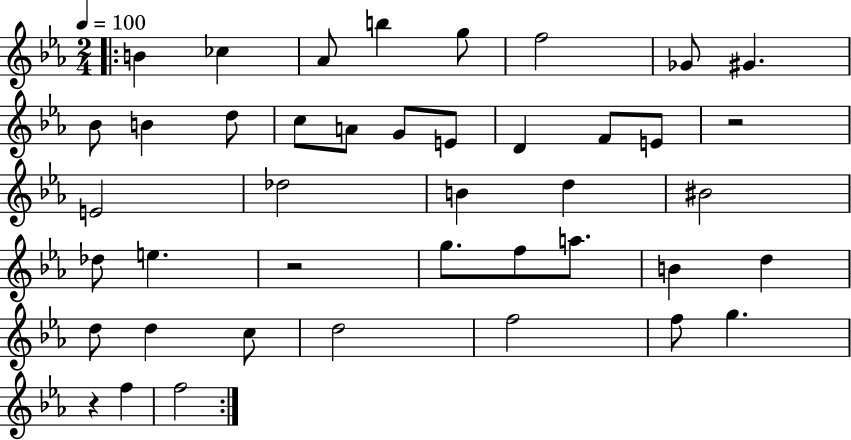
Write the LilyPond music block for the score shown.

{
  \clef treble
  \numericTimeSignature
  \time 2/4
  \key ees \major
  \tempo 4 = 100
  \repeat volta 2 { \bar ".|:" b'4 ces''4 | aes'8 b''4 g''8 | f''2 | ges'8 gis'4. | \break bes'8 b'4 d''8 | c''8 a'8 g'8 e'8 | d'4 f'8 e'8 | r2 | \break e'2 | des''2 | b'4 d''4 | bis'2 | \break des''8 e''4. | r2 | g''8. f''8 a''8. | b'4 d''4 | \break d''8 d''4 c''8 | d''2 | f''2 | f''8 g''4. | \break r4 f''4 | f''2 | }
}